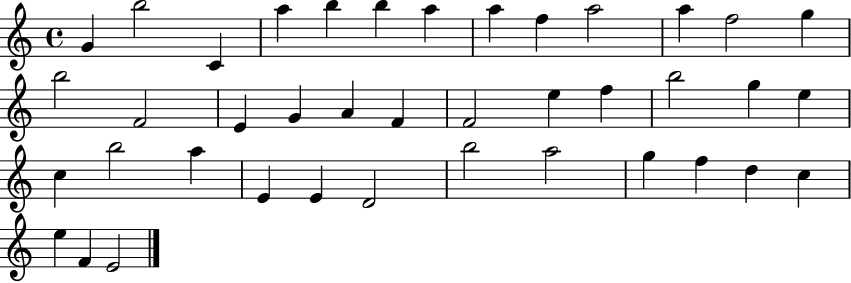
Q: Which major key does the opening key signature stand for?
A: C major